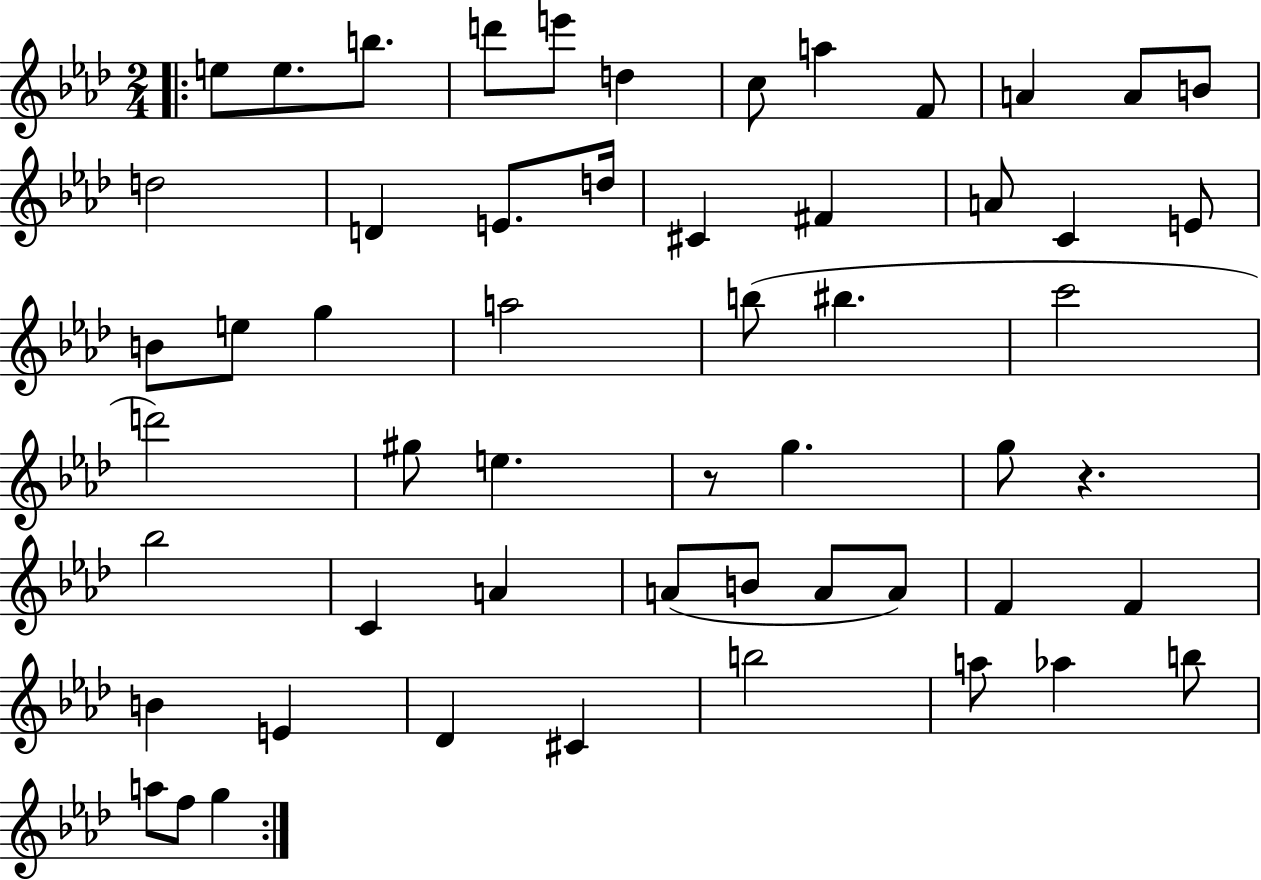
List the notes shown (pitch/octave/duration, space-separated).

E5/e E5/e. B5/e. D6/e E6/e D5/q C5/e A5/q F4/e A4/q A4/e B4/e D5/h D4/q E4/e. D5/s C#4/q F#4/q A4/e C4/q E4/e B4/e E5/e G5/q A5/h B5/e B#5/q. C6/h D6/h G#5/e E5/q. R/e G5/q. G5/e R/q. Bb5/h C4/q A4/q A4/e B4/e A4/e A4/e F4/q F4/q B4/q E4/q Db4/q C#4/q B5/h A5/e Ab5/q B5/e A5/e F5/e G5/q